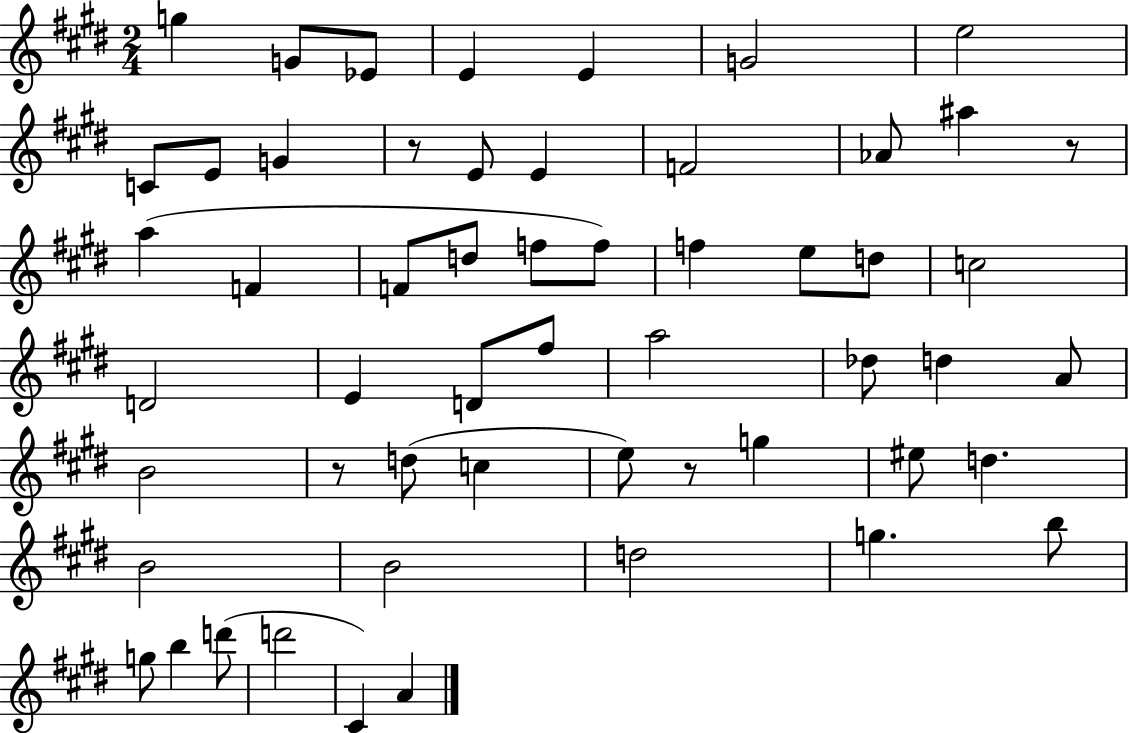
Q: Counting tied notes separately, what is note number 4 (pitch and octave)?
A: E4